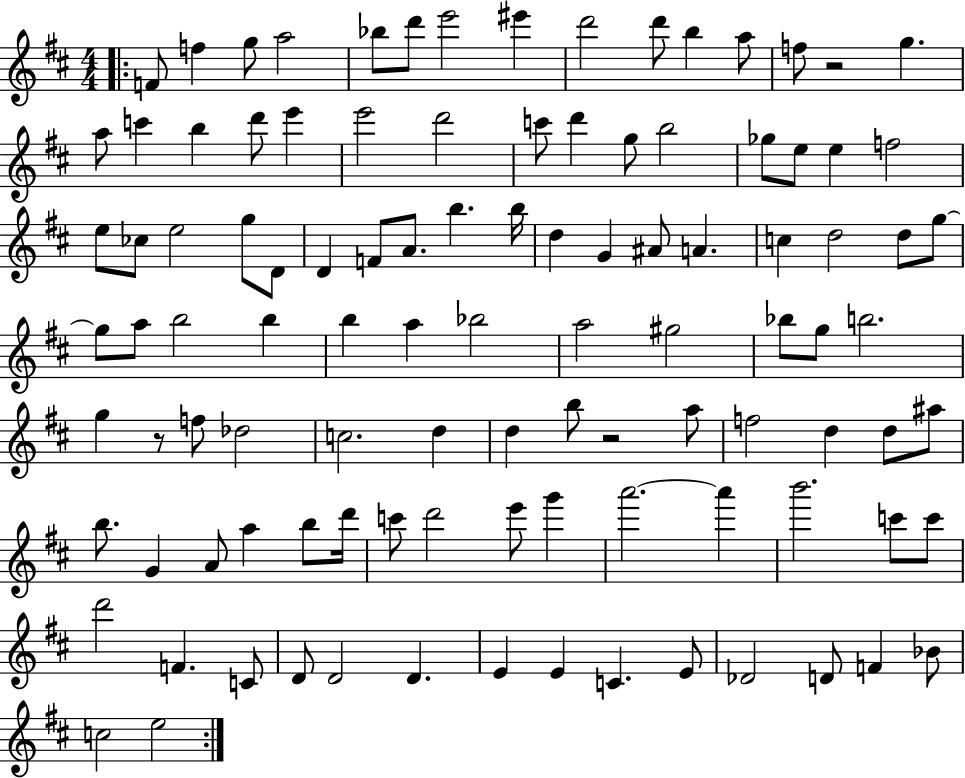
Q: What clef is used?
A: treble